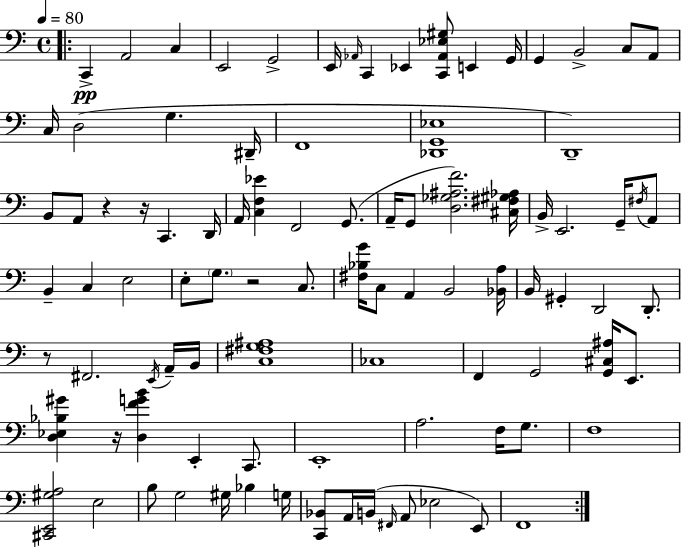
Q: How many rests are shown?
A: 5